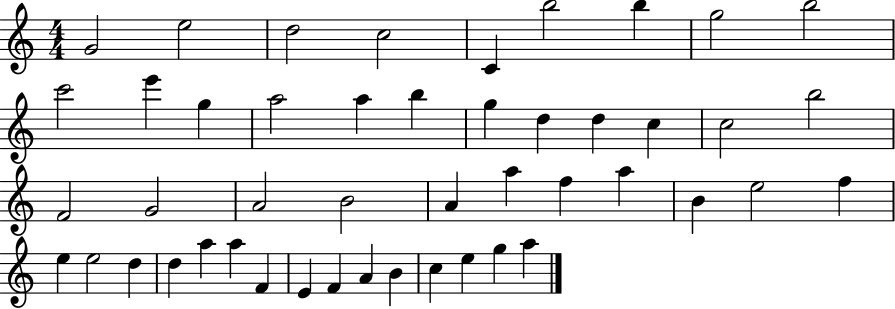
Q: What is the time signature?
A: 4/4